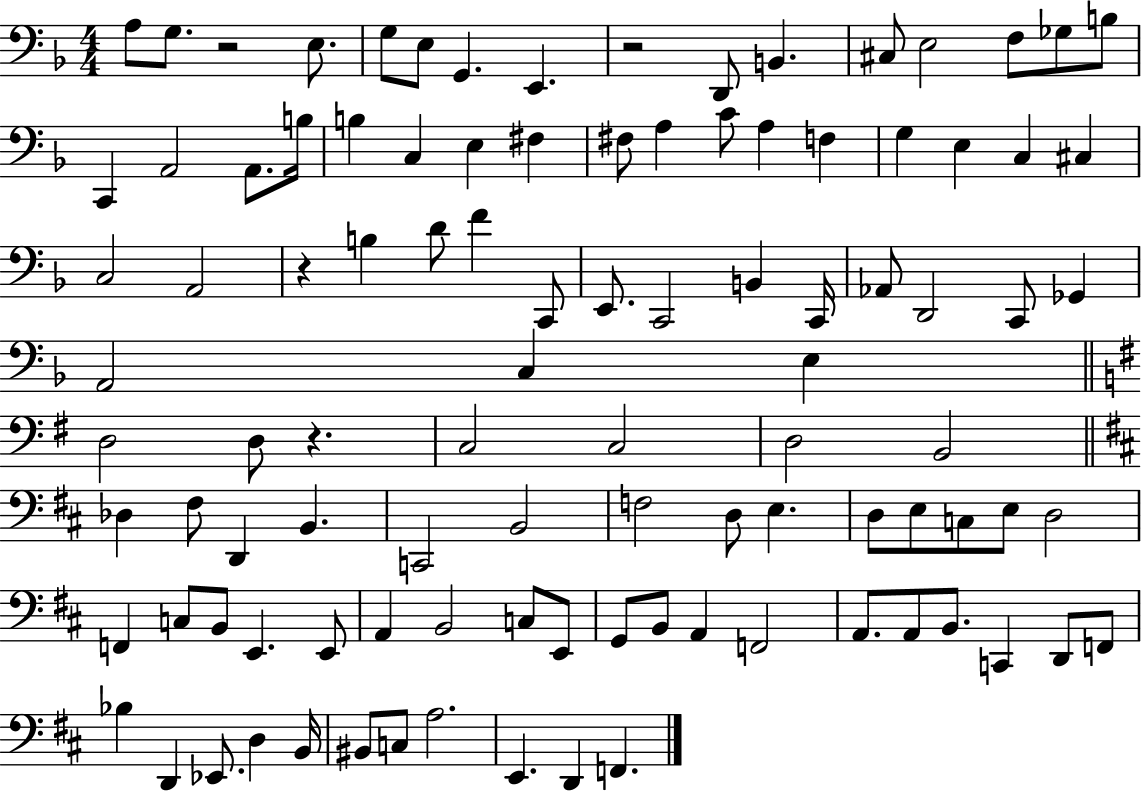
X:1
T:
M:4/4
L:1/8
K:F clef=bass
A, G,3/2 z4 E,3/2 | G, E, G,,3 E,,3 | z4 D,, =B,,3 | ^C, E,4 F, _G, =B, |
C,,2 A,,4 A,,3/2 =B,/2 | =B,2 C,2 E,2 ^F,2 | ^F, A,2 C A,2 =F,2 | G,2 E,2 C,2 ^C,2 |
C,4 A,,4 | z2 =B,2 D F2 C,, | E,,3/2 C,,4 =B,,2 C,,/2 | _A,, D,,4 C,, _G,,2 |
A,,4 C,2 E,2 ||
K:Em clef=bass
D,4 D, z3 | C,4 C,4 | D,4 B,,4 ||
K:D clef=bass
_D,2 F, =D,,2 B,,3 | =C,,4 B,,4 | =F,4 D, E,3 | D, E, =C, E, D,4 |
=F,,2 =C, B,, E,,3 E,, | A,,2 B,,4 =C, E,, | G,, B,, A,,2 =F,,4 | A,,3/2 A,, B,,3/2 =C,,2 D,, =F,, |
_B,2 D,,2 _E,,3/2 D,2 =B,,/2 | ^B,, =C, A,6 | E,,3 D,,2 =F,,3 |]